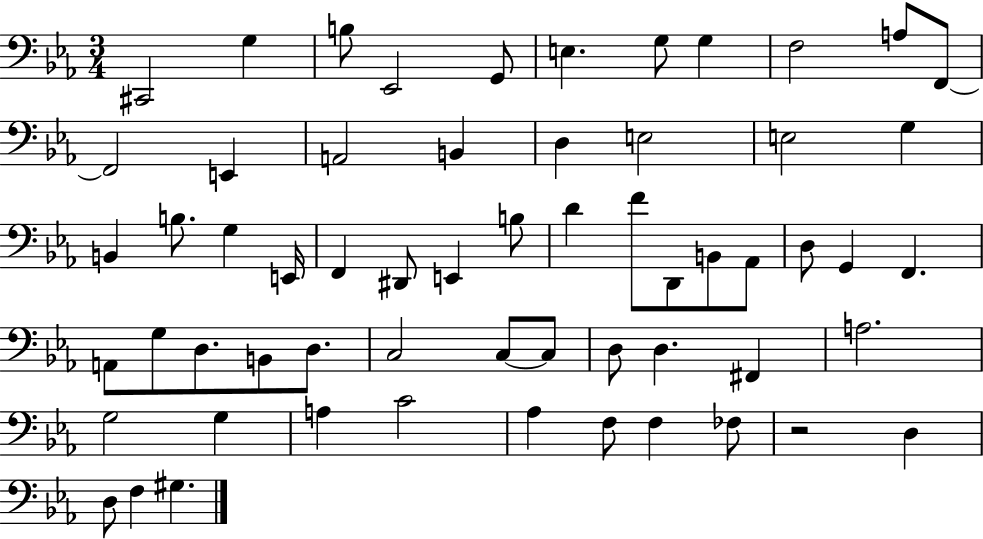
C#2/h G3/q B3/e Eb2/h G2/e E3/q. G3/e G3/q F3/h A3/e F2/e F2/h E2/q A2/h B2/q D3/q E3/h E3/h G3/q B2/q B3/e. G3/q E2/s F2/q D#2/e E2/q B3/e D4/q F4/e D2/e B2/e Ab2/e D3/e G2/q F2/q. A2/e G3/e D3/e. B2/e D3/e. C3/h C3/e C3/e D3/e D3/q. F#2/q A3/h. G3/h G3/q A3/q C4/h Ab3/q F3/e F3/q Fb3/e R/h D3/q D3/e F3/q G#3/q.